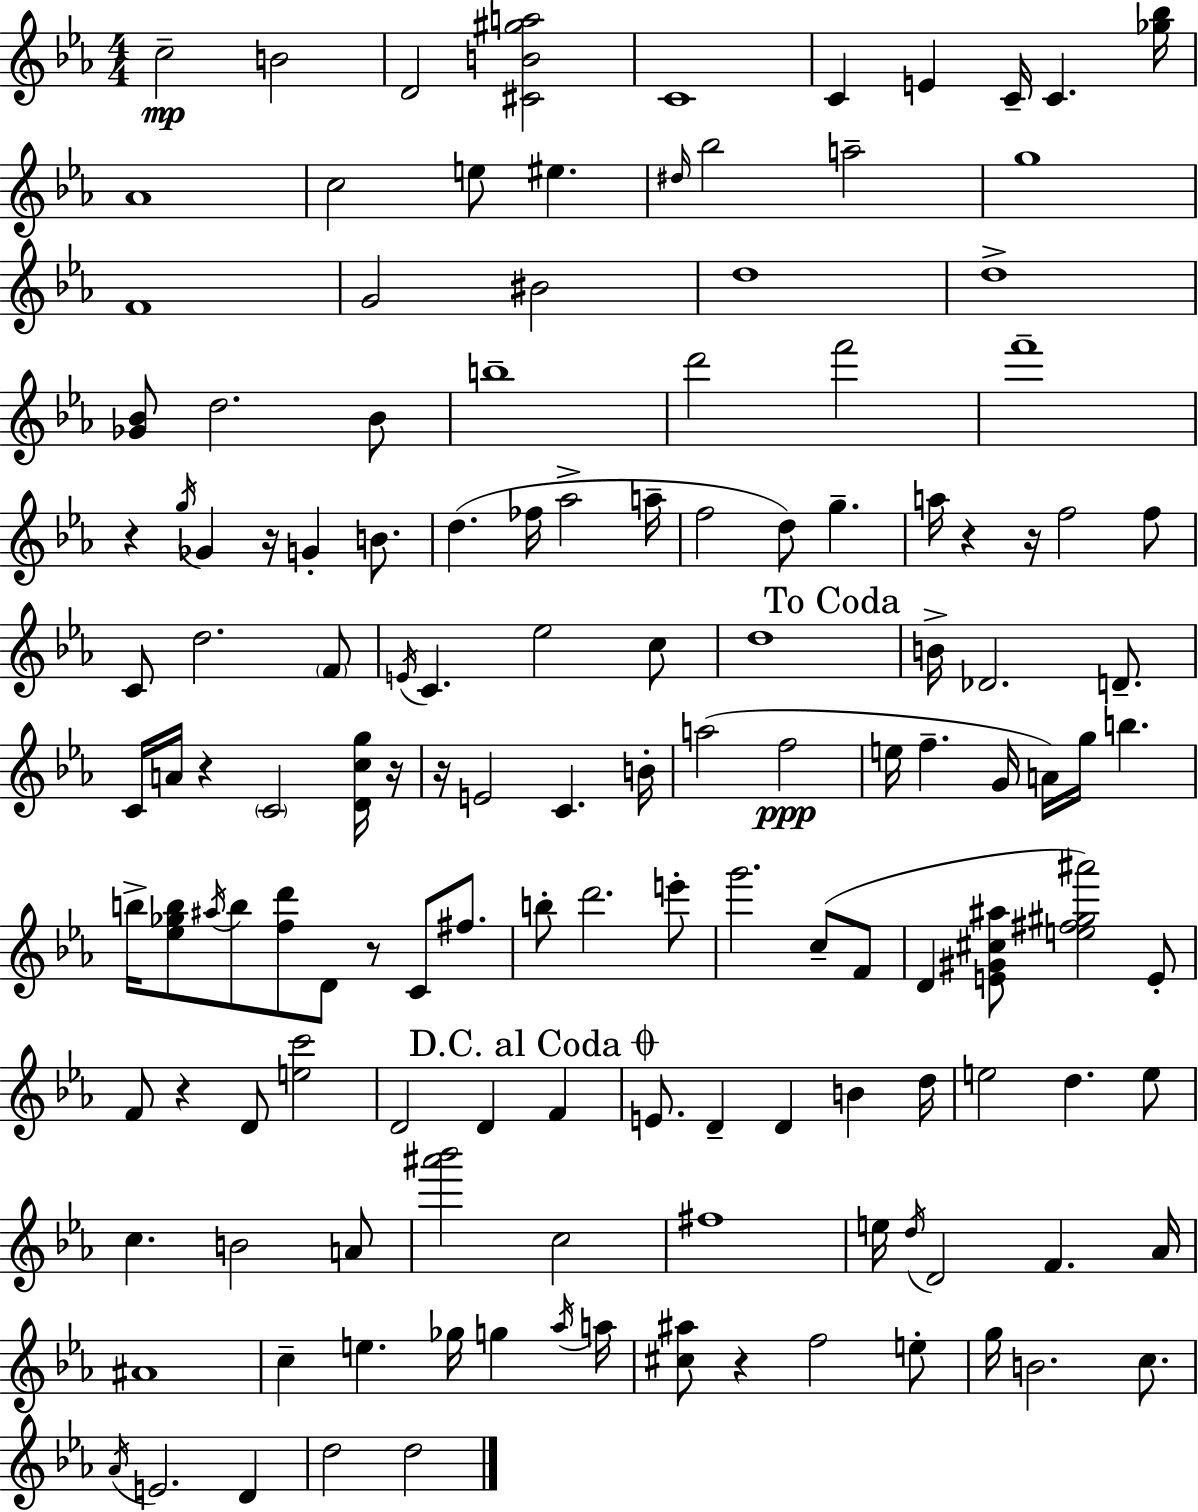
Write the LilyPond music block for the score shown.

{
  \clef treble
  \numericTimeSignature
  \time 4/4
  \key ees \major
  c''2--\mp b'2 | d'2 <cis' b' gis'' a''>2 | c'1 | c'4 e'4 c'16-- c'4. <ges'' bes''>16 | \break aes'1 | c''2 e''8 eis''4. | \grace { dis''16 } bes''2 a''2-- | g''1 | \break f'1 | g'2 bis'2 | d''1 | d''1-> | \break <ges' bes'>8 d''2. bes'8 | b''1-- | d'''2 f'''2 | f'''1-- | \break r4 \acciaccatura { g''16 } ges'4 r16 g'4-. b'8. | d''4.( fes''16 aes''2-> a''16-- | f''2 d''8) g''4.-- | a''16 r4 r16 f''2 f''8 | \break c'8 d''2. \parenthesize f'8 | \acciaccatura { e'16 } c'4. ees''2 c''8 | d''1 | \once \override Score.RehearsalMark.break-visibility = #begin-of-line-invisible \once \override Score.RehearsalMark.self-alignment-X = #RIGHT \mark "To Coda" b'16-> des'2. d'8.-- | \break c'16 a'16 r4 \parenthesize c'2 <d' c'' g''>16 r16 | r16 e'2 c'4. b'16-. | a''2( f''2\ppp | e''16 f''4.-- g'16 a'16) g''16 b''4. | \break b''16-> <ees'' ges'' b''>8 \acciaccatura { ais''16 } b''8 <f'' d'''>8 d'8 r8 c'8 fis''8. | b''8-. d'''2. e'''8-. | g'''2. c''8--( f'8 | d'4 <e' gis' cis'' ais''>8 <e'' fis'' gis'' ais'''>2) e'8-. | \break f'8 r4 d'8 <e'' c'''>2 | d'2 d'4 f'4 | \once \override Score.RehearsalMark.break-visibility = #begin-of-line-invisible \once \override Score.RehearsalMark.self-alignment-X = #RIGHT \mark "D.C. al Coda" <>^\markup { \musicglyph "scripts.coda" } e'8. d'4-- d'4 b'4 d''16 | e''2 d''4. e''8 | \break c''4. b'2 a'8 | <ais''' bes'''>2 c''2 | fis''1 | e''16 \acciaccatura { d''16 } d'2 f'4. aes'16 | \break ais'1 | c''4-- e''4. ges''16 g''4 \acciaccatura { aes''16 } a''16 | <cis'' ais''>8 r4 f''2 e''8-. | g''16 b'2. c''8. | \break \acciaccatura { aes'16 } e'2. d'4 | d''2 d''2 | \bar "|."
}